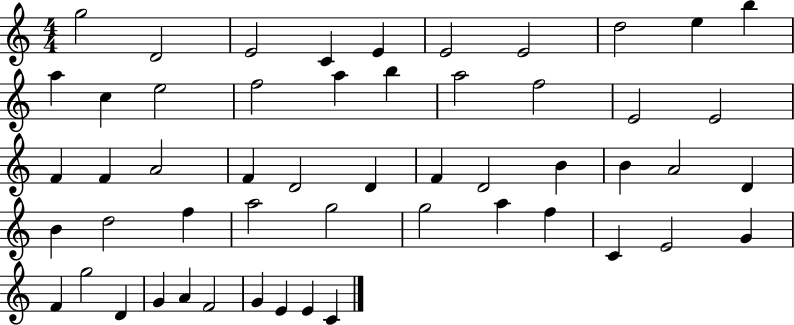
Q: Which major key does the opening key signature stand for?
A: C major